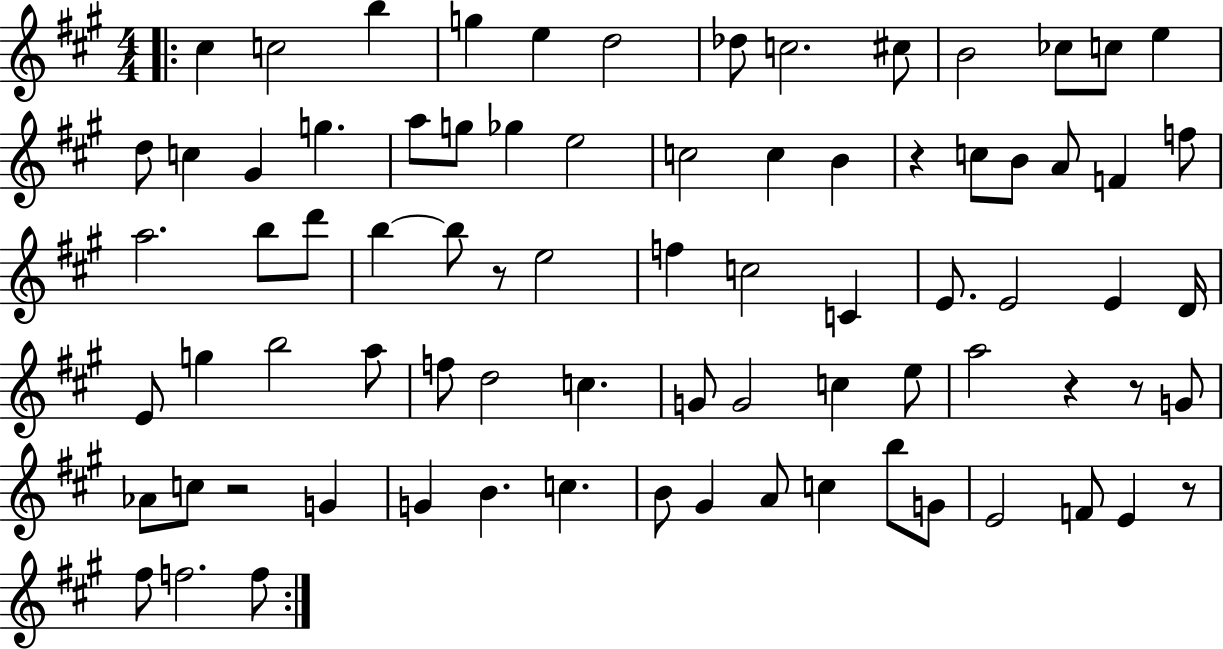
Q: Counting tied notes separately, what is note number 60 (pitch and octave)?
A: B4